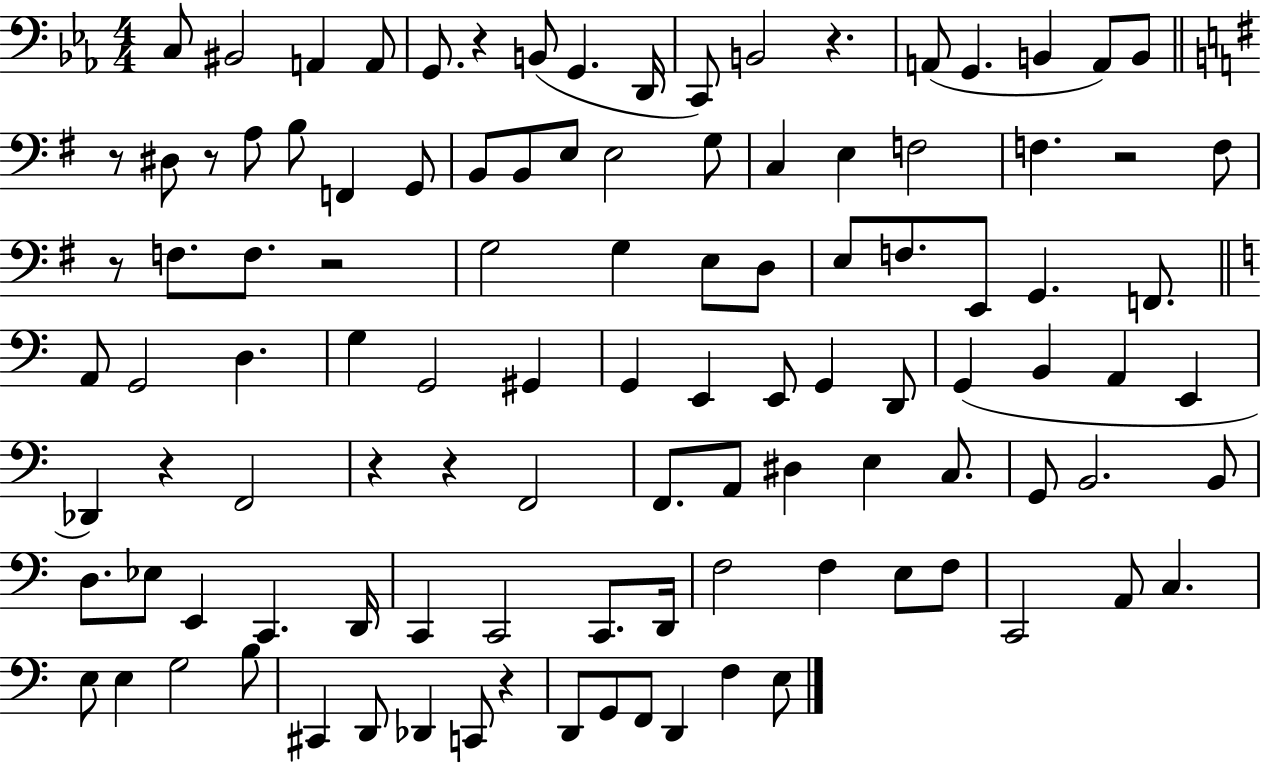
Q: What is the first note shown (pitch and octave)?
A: C3